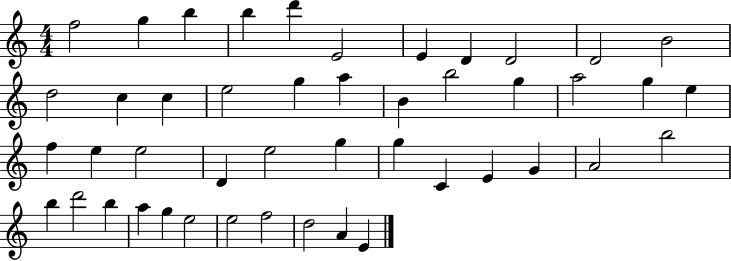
F5/h G5/q B5/q B5/q D6/q E4/h E4/q D4/q D4/h D4/h B4/h D5/h C5/q C5/q E5/h G5/q A5/q B4/q B5/h G5/q A5/h G5/q E5/q F5/q E5/q E5/h D4/q E5/h G5/q G5/q C4/q E4/q G4/q A4/h B5/h B5/q D6/h B5/q A5/q G5/q E5/h E5/h F5/h D5/h A4/q E4/q